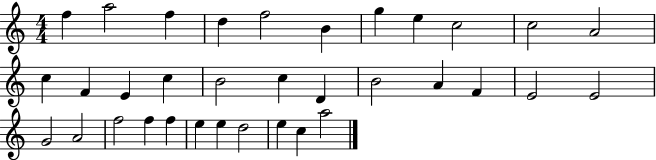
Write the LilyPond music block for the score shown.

{
  \clef treble
  \numericTimeSignature
  \time 4/4
  \key c \major
  f''4 a''2 f''4 | d''4 f''2 b'4 | g''4 e''4 c''2 | c''2 a'2 | \break c''4 f'4 e'4 c''4 | b'2 c''4 d'4 | b'2 a'4 f'4 | e'2 e'2 | \break g'2 a'2 | f''2 f''4 f''4 | e''4 e''4 d''2 | e''4 c''4 a''2 | \break \bar "|."
}